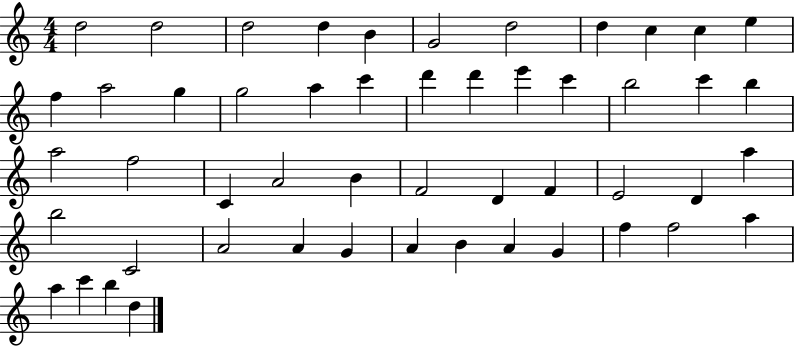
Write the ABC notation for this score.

X:1
T:
M:4/4
L:1/8
K:C
d4 d4 | d4 d2 B2 | G4 d4 | d2 c2 c2 e2 |
f2 a4 g2 | g4 a2 c'2 | d'2 d'2 e'2 c'2 | b4 c'2 b2 |
a4 f4 | C2 A4 B2 | F4 D2 F2 | E4 D2 a2 |
b4 C4 | A4 A2 G2 | A2 B2 A2 G2 | f2 f4 a2 |
a2 c'2 b2 d2 |]